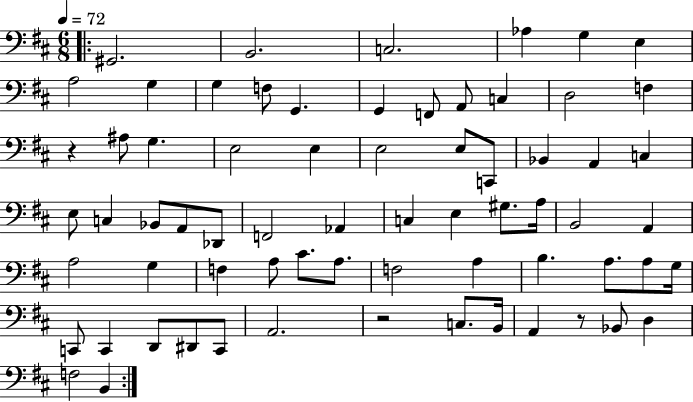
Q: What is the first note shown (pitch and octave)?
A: G#2